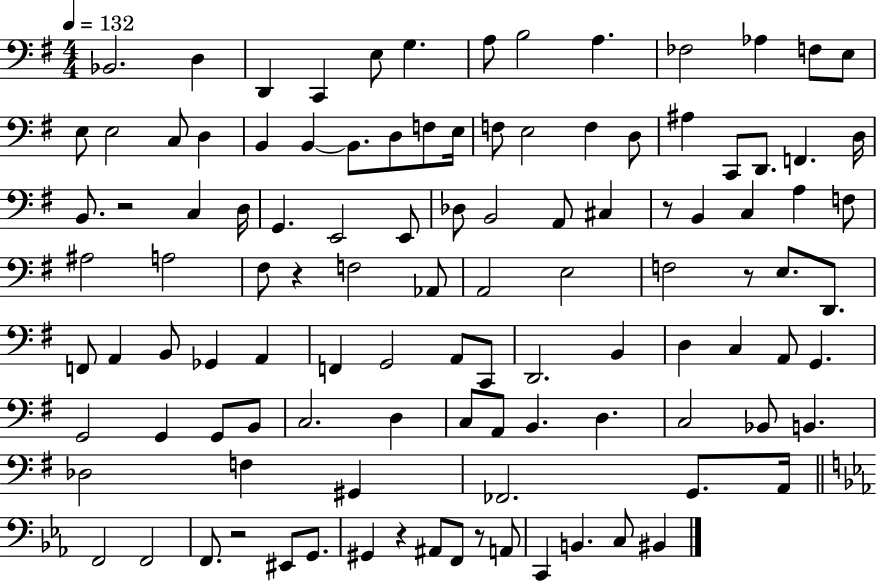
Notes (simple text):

Bb2/h. D3/q D2/q C2/q E3/e G3/q. A3/e B3/h A3/q. Fb3/h Ab3/q F3/e E3/e E3/e E3/h C3/e D3/q B2/q B2/q B2/e. D3/e F3/e E3/s F3/e E3/h F3/q D3/e A#3/q C2/e D2/e. F2/q. D3/s B2/e. R/h C3/q D3/s G2/q. E2/h E2/e Db3/e B2/h A2/e C#3/q R/e B2/q C3/q A3/q F3/e A#3/h A3/h F#3/e R/q F3/h Ab2/e A2/h E3/h F3/h R/e E3/e. D2/e. F2/e A2/q B2/e Gb2/q A2/q F2/q G2/h A2/e C2/e D2/h. B2/q D3/q C3/q A2/e G2/q. G2/h G2/q G2/e B2/e C3/h. D3/q C3/e A2/e B2/q. D3/q. C3/h Bb2/e B2/q. Db3/h F3/q G#2/q Fb2/h. G2/e. A2/s F2/h F2/h F2/e. R/h E#2/e G2/e. G#2/q R/q A#2/e F2/e R/e A2/e C2/q B2/q. C3/e B#2/q